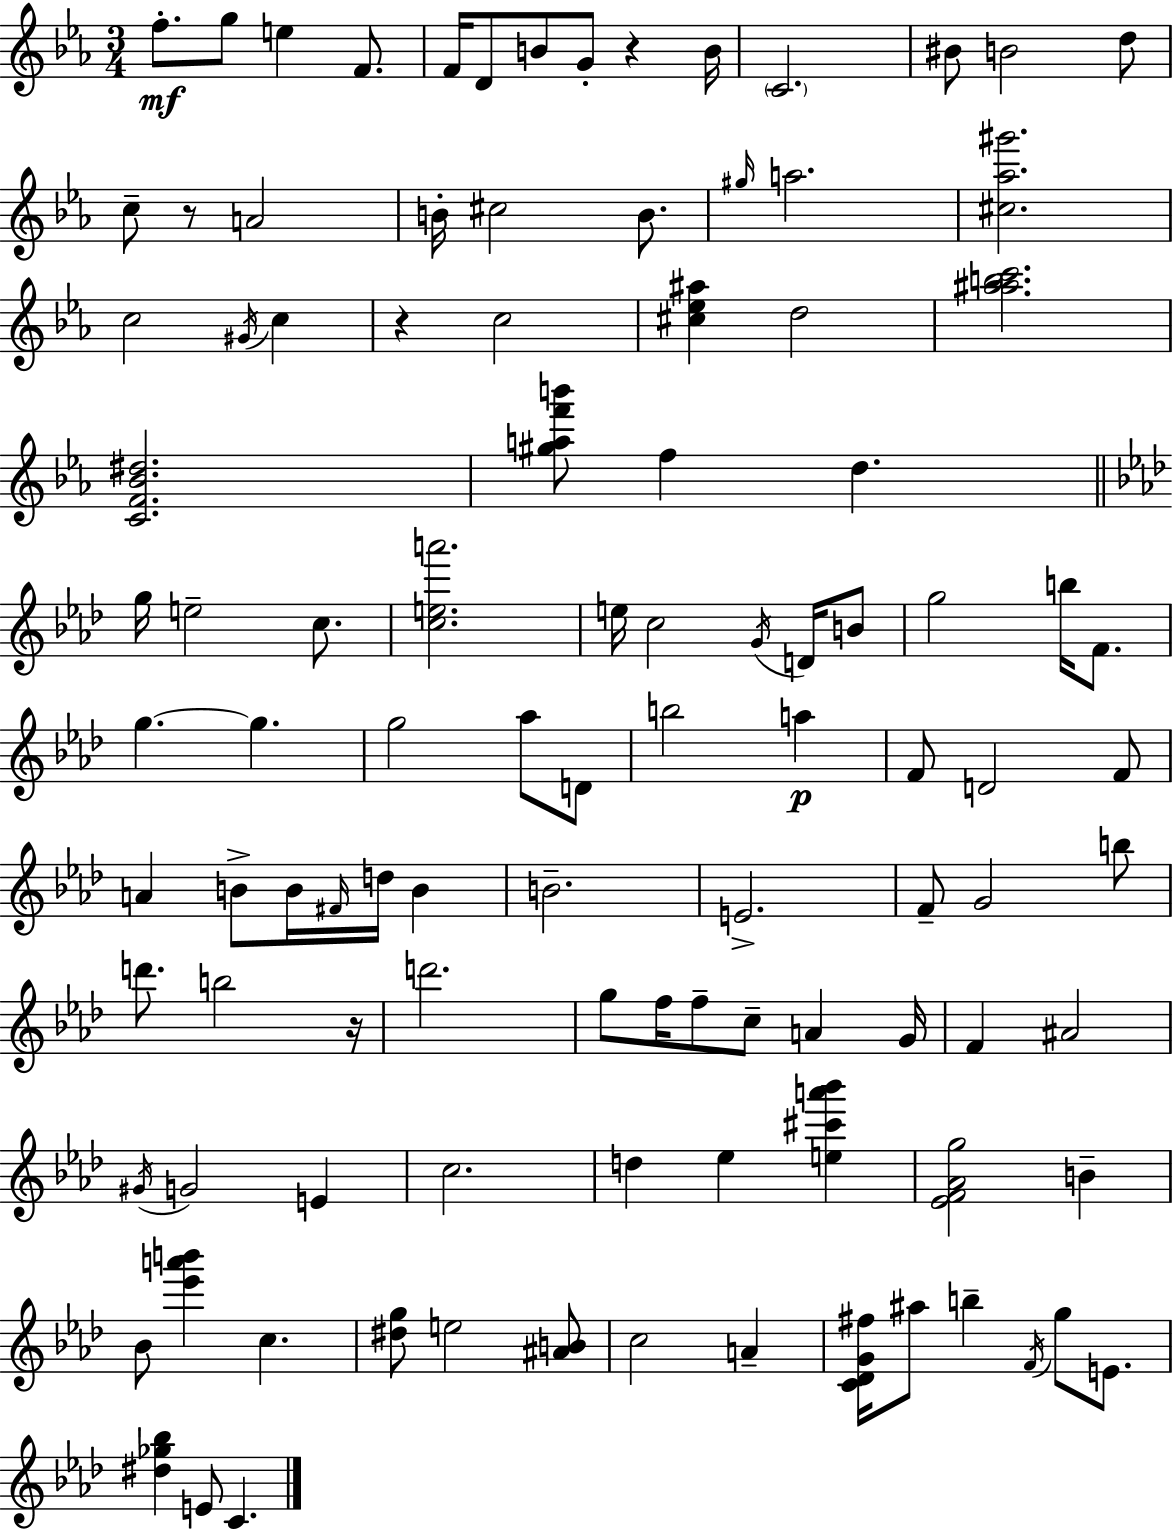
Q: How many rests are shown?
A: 4